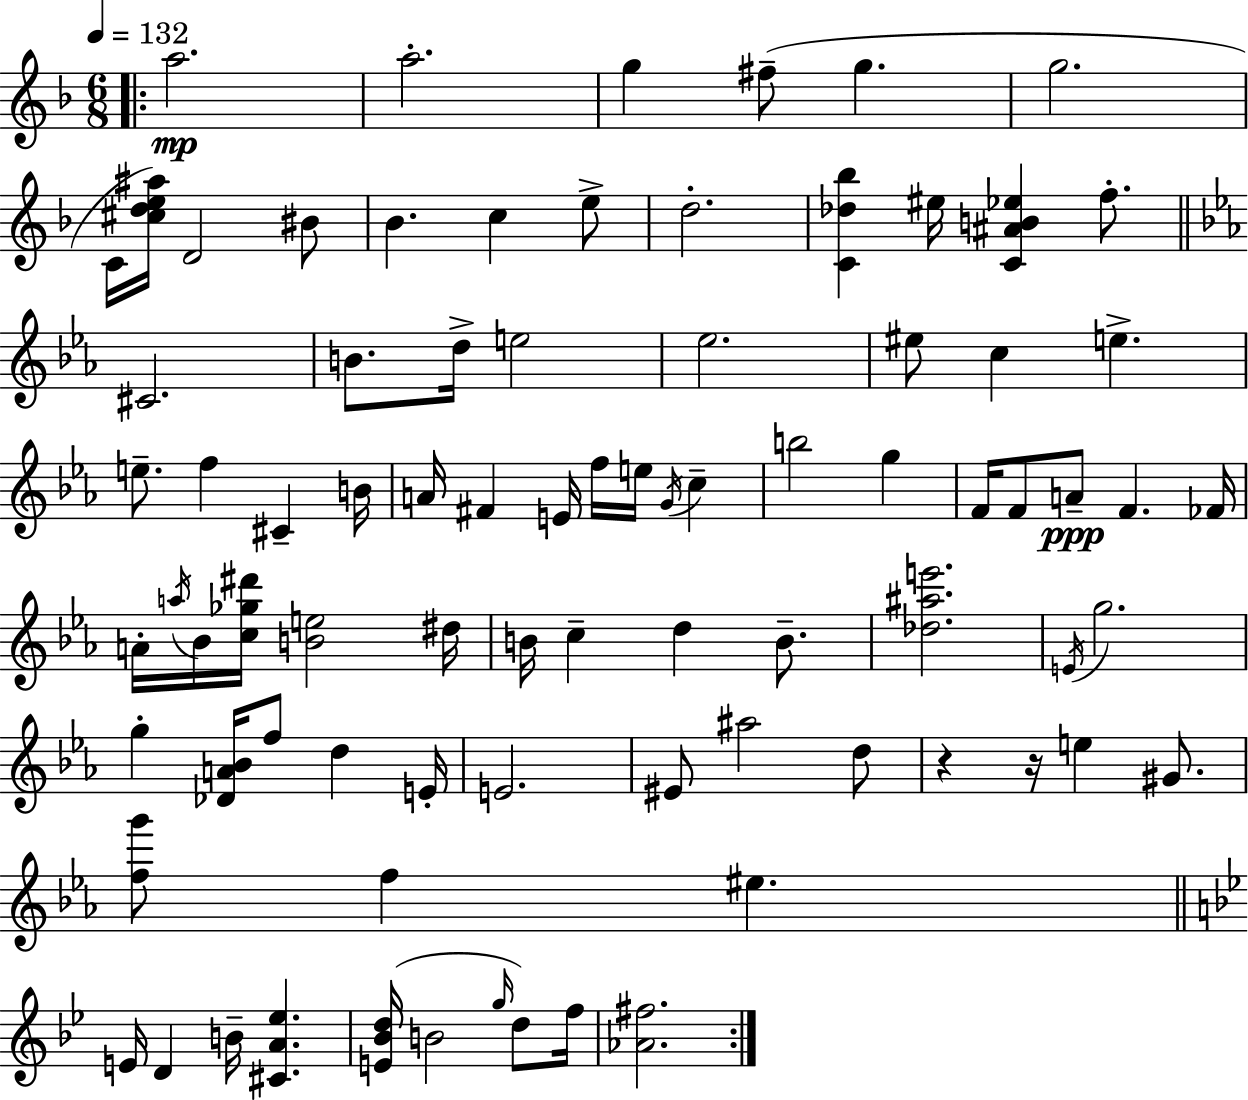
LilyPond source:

{
  \clef treble
  \numericTimeSignature
  \time 6/8
  \key f \major
  \tempo 4 = 132
  \repeat volta 2 { \bar ".|:" a''2.\mp | a''2.-. | g''4 fis''8--( g''4. | g''2. | \break c'16 <cis'' d'' e'' ais''>16) d'2 bis'8 | bes'4. c''4 e''8-> | d''2.-. | <c' des'' bes''>4 eis''16 <c' ais' b' ees''>4 f''8.-. | \break \bar "||" \break \key ees \major cis'2. | b'8. d''16-> e''2 | ees''2. | eis''8 c''4 e''4.-> | \break e''8.-- f''4 cis'4-- b'16 | a'16 fis'4 e'16 f''16 e''16 \acciaccatura { g'16 } c''4-- | b''2 g''4 | f'16 f'8 a'8--\ppp f'4. fes'16 | \break a'16-. \acciaccatura { a''16 } bes'16 <c'' ges'' dis'''>16 <b' e''>2 dis''16 | b'16 c''4-- d''4 b'8.-- | <des'' ais'' e'''>2. | \acciaccatura { e'16 } g''2. | \break g''4-. <des' a' bes'>16 f''8 d''4 e'16-. | e'2. | eis'8 ais''2 d''8 | r4 r16 e''4 gis'8. | \break <f'' g'''>8 f''4 eis''4. | \bar "||" \break \key g \minor e'16 d'4 b'16-- <cis' a' ees''>4. | <e' bes' d''>16( b'2 \grace { g''16 }) d''8 f''16 | <aes' fis''>2. | }
}